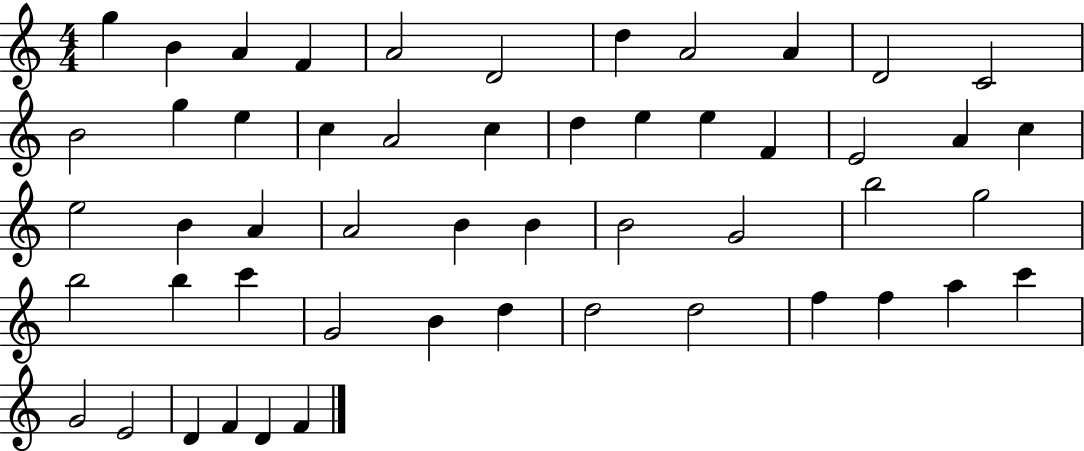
{
  \clef treble
  \numericTimeSignature
  \time 4/4
  \key c \major
  g''4 b'4 a'4 f'4 | a'2 d'2 | d''4 a'2 a'4 | d'2 c'2 | \break b'2 g''4 e''4 | c''4 a'2 c''4 | d''4 e''4 e''4 f'4 | e'2 a'4 c''4 | \break e''2 b'4 a'4 | a'2 b'4 b'4 | b'2 g'2 | b''2 g''2 | \break b''2 b''4 c'''4 | g'2 b'4 d''4 | d''2 d''2 | f''4 f''4 a''4 c'''4 | \break g'2 e'2 | d'4 f'4 d'4 f'4 | \bar "|."
}